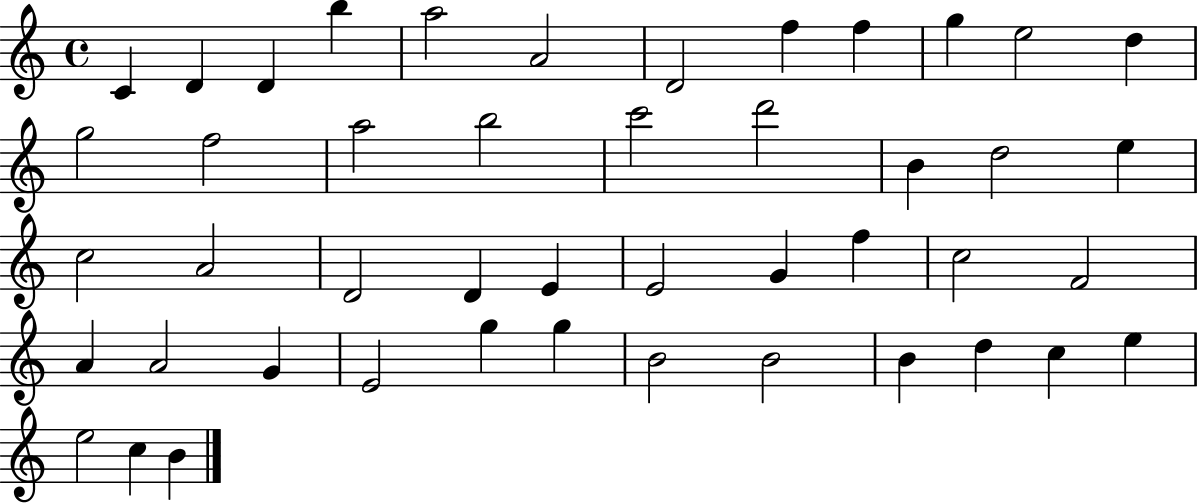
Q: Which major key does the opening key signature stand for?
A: C major